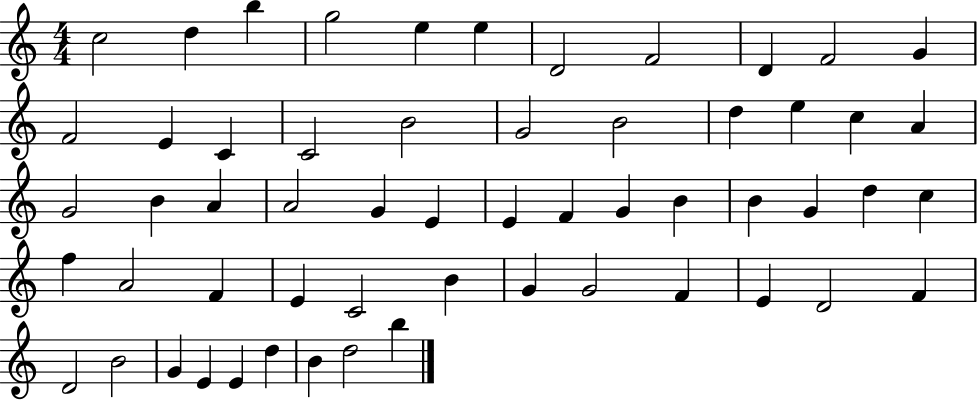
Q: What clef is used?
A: treble